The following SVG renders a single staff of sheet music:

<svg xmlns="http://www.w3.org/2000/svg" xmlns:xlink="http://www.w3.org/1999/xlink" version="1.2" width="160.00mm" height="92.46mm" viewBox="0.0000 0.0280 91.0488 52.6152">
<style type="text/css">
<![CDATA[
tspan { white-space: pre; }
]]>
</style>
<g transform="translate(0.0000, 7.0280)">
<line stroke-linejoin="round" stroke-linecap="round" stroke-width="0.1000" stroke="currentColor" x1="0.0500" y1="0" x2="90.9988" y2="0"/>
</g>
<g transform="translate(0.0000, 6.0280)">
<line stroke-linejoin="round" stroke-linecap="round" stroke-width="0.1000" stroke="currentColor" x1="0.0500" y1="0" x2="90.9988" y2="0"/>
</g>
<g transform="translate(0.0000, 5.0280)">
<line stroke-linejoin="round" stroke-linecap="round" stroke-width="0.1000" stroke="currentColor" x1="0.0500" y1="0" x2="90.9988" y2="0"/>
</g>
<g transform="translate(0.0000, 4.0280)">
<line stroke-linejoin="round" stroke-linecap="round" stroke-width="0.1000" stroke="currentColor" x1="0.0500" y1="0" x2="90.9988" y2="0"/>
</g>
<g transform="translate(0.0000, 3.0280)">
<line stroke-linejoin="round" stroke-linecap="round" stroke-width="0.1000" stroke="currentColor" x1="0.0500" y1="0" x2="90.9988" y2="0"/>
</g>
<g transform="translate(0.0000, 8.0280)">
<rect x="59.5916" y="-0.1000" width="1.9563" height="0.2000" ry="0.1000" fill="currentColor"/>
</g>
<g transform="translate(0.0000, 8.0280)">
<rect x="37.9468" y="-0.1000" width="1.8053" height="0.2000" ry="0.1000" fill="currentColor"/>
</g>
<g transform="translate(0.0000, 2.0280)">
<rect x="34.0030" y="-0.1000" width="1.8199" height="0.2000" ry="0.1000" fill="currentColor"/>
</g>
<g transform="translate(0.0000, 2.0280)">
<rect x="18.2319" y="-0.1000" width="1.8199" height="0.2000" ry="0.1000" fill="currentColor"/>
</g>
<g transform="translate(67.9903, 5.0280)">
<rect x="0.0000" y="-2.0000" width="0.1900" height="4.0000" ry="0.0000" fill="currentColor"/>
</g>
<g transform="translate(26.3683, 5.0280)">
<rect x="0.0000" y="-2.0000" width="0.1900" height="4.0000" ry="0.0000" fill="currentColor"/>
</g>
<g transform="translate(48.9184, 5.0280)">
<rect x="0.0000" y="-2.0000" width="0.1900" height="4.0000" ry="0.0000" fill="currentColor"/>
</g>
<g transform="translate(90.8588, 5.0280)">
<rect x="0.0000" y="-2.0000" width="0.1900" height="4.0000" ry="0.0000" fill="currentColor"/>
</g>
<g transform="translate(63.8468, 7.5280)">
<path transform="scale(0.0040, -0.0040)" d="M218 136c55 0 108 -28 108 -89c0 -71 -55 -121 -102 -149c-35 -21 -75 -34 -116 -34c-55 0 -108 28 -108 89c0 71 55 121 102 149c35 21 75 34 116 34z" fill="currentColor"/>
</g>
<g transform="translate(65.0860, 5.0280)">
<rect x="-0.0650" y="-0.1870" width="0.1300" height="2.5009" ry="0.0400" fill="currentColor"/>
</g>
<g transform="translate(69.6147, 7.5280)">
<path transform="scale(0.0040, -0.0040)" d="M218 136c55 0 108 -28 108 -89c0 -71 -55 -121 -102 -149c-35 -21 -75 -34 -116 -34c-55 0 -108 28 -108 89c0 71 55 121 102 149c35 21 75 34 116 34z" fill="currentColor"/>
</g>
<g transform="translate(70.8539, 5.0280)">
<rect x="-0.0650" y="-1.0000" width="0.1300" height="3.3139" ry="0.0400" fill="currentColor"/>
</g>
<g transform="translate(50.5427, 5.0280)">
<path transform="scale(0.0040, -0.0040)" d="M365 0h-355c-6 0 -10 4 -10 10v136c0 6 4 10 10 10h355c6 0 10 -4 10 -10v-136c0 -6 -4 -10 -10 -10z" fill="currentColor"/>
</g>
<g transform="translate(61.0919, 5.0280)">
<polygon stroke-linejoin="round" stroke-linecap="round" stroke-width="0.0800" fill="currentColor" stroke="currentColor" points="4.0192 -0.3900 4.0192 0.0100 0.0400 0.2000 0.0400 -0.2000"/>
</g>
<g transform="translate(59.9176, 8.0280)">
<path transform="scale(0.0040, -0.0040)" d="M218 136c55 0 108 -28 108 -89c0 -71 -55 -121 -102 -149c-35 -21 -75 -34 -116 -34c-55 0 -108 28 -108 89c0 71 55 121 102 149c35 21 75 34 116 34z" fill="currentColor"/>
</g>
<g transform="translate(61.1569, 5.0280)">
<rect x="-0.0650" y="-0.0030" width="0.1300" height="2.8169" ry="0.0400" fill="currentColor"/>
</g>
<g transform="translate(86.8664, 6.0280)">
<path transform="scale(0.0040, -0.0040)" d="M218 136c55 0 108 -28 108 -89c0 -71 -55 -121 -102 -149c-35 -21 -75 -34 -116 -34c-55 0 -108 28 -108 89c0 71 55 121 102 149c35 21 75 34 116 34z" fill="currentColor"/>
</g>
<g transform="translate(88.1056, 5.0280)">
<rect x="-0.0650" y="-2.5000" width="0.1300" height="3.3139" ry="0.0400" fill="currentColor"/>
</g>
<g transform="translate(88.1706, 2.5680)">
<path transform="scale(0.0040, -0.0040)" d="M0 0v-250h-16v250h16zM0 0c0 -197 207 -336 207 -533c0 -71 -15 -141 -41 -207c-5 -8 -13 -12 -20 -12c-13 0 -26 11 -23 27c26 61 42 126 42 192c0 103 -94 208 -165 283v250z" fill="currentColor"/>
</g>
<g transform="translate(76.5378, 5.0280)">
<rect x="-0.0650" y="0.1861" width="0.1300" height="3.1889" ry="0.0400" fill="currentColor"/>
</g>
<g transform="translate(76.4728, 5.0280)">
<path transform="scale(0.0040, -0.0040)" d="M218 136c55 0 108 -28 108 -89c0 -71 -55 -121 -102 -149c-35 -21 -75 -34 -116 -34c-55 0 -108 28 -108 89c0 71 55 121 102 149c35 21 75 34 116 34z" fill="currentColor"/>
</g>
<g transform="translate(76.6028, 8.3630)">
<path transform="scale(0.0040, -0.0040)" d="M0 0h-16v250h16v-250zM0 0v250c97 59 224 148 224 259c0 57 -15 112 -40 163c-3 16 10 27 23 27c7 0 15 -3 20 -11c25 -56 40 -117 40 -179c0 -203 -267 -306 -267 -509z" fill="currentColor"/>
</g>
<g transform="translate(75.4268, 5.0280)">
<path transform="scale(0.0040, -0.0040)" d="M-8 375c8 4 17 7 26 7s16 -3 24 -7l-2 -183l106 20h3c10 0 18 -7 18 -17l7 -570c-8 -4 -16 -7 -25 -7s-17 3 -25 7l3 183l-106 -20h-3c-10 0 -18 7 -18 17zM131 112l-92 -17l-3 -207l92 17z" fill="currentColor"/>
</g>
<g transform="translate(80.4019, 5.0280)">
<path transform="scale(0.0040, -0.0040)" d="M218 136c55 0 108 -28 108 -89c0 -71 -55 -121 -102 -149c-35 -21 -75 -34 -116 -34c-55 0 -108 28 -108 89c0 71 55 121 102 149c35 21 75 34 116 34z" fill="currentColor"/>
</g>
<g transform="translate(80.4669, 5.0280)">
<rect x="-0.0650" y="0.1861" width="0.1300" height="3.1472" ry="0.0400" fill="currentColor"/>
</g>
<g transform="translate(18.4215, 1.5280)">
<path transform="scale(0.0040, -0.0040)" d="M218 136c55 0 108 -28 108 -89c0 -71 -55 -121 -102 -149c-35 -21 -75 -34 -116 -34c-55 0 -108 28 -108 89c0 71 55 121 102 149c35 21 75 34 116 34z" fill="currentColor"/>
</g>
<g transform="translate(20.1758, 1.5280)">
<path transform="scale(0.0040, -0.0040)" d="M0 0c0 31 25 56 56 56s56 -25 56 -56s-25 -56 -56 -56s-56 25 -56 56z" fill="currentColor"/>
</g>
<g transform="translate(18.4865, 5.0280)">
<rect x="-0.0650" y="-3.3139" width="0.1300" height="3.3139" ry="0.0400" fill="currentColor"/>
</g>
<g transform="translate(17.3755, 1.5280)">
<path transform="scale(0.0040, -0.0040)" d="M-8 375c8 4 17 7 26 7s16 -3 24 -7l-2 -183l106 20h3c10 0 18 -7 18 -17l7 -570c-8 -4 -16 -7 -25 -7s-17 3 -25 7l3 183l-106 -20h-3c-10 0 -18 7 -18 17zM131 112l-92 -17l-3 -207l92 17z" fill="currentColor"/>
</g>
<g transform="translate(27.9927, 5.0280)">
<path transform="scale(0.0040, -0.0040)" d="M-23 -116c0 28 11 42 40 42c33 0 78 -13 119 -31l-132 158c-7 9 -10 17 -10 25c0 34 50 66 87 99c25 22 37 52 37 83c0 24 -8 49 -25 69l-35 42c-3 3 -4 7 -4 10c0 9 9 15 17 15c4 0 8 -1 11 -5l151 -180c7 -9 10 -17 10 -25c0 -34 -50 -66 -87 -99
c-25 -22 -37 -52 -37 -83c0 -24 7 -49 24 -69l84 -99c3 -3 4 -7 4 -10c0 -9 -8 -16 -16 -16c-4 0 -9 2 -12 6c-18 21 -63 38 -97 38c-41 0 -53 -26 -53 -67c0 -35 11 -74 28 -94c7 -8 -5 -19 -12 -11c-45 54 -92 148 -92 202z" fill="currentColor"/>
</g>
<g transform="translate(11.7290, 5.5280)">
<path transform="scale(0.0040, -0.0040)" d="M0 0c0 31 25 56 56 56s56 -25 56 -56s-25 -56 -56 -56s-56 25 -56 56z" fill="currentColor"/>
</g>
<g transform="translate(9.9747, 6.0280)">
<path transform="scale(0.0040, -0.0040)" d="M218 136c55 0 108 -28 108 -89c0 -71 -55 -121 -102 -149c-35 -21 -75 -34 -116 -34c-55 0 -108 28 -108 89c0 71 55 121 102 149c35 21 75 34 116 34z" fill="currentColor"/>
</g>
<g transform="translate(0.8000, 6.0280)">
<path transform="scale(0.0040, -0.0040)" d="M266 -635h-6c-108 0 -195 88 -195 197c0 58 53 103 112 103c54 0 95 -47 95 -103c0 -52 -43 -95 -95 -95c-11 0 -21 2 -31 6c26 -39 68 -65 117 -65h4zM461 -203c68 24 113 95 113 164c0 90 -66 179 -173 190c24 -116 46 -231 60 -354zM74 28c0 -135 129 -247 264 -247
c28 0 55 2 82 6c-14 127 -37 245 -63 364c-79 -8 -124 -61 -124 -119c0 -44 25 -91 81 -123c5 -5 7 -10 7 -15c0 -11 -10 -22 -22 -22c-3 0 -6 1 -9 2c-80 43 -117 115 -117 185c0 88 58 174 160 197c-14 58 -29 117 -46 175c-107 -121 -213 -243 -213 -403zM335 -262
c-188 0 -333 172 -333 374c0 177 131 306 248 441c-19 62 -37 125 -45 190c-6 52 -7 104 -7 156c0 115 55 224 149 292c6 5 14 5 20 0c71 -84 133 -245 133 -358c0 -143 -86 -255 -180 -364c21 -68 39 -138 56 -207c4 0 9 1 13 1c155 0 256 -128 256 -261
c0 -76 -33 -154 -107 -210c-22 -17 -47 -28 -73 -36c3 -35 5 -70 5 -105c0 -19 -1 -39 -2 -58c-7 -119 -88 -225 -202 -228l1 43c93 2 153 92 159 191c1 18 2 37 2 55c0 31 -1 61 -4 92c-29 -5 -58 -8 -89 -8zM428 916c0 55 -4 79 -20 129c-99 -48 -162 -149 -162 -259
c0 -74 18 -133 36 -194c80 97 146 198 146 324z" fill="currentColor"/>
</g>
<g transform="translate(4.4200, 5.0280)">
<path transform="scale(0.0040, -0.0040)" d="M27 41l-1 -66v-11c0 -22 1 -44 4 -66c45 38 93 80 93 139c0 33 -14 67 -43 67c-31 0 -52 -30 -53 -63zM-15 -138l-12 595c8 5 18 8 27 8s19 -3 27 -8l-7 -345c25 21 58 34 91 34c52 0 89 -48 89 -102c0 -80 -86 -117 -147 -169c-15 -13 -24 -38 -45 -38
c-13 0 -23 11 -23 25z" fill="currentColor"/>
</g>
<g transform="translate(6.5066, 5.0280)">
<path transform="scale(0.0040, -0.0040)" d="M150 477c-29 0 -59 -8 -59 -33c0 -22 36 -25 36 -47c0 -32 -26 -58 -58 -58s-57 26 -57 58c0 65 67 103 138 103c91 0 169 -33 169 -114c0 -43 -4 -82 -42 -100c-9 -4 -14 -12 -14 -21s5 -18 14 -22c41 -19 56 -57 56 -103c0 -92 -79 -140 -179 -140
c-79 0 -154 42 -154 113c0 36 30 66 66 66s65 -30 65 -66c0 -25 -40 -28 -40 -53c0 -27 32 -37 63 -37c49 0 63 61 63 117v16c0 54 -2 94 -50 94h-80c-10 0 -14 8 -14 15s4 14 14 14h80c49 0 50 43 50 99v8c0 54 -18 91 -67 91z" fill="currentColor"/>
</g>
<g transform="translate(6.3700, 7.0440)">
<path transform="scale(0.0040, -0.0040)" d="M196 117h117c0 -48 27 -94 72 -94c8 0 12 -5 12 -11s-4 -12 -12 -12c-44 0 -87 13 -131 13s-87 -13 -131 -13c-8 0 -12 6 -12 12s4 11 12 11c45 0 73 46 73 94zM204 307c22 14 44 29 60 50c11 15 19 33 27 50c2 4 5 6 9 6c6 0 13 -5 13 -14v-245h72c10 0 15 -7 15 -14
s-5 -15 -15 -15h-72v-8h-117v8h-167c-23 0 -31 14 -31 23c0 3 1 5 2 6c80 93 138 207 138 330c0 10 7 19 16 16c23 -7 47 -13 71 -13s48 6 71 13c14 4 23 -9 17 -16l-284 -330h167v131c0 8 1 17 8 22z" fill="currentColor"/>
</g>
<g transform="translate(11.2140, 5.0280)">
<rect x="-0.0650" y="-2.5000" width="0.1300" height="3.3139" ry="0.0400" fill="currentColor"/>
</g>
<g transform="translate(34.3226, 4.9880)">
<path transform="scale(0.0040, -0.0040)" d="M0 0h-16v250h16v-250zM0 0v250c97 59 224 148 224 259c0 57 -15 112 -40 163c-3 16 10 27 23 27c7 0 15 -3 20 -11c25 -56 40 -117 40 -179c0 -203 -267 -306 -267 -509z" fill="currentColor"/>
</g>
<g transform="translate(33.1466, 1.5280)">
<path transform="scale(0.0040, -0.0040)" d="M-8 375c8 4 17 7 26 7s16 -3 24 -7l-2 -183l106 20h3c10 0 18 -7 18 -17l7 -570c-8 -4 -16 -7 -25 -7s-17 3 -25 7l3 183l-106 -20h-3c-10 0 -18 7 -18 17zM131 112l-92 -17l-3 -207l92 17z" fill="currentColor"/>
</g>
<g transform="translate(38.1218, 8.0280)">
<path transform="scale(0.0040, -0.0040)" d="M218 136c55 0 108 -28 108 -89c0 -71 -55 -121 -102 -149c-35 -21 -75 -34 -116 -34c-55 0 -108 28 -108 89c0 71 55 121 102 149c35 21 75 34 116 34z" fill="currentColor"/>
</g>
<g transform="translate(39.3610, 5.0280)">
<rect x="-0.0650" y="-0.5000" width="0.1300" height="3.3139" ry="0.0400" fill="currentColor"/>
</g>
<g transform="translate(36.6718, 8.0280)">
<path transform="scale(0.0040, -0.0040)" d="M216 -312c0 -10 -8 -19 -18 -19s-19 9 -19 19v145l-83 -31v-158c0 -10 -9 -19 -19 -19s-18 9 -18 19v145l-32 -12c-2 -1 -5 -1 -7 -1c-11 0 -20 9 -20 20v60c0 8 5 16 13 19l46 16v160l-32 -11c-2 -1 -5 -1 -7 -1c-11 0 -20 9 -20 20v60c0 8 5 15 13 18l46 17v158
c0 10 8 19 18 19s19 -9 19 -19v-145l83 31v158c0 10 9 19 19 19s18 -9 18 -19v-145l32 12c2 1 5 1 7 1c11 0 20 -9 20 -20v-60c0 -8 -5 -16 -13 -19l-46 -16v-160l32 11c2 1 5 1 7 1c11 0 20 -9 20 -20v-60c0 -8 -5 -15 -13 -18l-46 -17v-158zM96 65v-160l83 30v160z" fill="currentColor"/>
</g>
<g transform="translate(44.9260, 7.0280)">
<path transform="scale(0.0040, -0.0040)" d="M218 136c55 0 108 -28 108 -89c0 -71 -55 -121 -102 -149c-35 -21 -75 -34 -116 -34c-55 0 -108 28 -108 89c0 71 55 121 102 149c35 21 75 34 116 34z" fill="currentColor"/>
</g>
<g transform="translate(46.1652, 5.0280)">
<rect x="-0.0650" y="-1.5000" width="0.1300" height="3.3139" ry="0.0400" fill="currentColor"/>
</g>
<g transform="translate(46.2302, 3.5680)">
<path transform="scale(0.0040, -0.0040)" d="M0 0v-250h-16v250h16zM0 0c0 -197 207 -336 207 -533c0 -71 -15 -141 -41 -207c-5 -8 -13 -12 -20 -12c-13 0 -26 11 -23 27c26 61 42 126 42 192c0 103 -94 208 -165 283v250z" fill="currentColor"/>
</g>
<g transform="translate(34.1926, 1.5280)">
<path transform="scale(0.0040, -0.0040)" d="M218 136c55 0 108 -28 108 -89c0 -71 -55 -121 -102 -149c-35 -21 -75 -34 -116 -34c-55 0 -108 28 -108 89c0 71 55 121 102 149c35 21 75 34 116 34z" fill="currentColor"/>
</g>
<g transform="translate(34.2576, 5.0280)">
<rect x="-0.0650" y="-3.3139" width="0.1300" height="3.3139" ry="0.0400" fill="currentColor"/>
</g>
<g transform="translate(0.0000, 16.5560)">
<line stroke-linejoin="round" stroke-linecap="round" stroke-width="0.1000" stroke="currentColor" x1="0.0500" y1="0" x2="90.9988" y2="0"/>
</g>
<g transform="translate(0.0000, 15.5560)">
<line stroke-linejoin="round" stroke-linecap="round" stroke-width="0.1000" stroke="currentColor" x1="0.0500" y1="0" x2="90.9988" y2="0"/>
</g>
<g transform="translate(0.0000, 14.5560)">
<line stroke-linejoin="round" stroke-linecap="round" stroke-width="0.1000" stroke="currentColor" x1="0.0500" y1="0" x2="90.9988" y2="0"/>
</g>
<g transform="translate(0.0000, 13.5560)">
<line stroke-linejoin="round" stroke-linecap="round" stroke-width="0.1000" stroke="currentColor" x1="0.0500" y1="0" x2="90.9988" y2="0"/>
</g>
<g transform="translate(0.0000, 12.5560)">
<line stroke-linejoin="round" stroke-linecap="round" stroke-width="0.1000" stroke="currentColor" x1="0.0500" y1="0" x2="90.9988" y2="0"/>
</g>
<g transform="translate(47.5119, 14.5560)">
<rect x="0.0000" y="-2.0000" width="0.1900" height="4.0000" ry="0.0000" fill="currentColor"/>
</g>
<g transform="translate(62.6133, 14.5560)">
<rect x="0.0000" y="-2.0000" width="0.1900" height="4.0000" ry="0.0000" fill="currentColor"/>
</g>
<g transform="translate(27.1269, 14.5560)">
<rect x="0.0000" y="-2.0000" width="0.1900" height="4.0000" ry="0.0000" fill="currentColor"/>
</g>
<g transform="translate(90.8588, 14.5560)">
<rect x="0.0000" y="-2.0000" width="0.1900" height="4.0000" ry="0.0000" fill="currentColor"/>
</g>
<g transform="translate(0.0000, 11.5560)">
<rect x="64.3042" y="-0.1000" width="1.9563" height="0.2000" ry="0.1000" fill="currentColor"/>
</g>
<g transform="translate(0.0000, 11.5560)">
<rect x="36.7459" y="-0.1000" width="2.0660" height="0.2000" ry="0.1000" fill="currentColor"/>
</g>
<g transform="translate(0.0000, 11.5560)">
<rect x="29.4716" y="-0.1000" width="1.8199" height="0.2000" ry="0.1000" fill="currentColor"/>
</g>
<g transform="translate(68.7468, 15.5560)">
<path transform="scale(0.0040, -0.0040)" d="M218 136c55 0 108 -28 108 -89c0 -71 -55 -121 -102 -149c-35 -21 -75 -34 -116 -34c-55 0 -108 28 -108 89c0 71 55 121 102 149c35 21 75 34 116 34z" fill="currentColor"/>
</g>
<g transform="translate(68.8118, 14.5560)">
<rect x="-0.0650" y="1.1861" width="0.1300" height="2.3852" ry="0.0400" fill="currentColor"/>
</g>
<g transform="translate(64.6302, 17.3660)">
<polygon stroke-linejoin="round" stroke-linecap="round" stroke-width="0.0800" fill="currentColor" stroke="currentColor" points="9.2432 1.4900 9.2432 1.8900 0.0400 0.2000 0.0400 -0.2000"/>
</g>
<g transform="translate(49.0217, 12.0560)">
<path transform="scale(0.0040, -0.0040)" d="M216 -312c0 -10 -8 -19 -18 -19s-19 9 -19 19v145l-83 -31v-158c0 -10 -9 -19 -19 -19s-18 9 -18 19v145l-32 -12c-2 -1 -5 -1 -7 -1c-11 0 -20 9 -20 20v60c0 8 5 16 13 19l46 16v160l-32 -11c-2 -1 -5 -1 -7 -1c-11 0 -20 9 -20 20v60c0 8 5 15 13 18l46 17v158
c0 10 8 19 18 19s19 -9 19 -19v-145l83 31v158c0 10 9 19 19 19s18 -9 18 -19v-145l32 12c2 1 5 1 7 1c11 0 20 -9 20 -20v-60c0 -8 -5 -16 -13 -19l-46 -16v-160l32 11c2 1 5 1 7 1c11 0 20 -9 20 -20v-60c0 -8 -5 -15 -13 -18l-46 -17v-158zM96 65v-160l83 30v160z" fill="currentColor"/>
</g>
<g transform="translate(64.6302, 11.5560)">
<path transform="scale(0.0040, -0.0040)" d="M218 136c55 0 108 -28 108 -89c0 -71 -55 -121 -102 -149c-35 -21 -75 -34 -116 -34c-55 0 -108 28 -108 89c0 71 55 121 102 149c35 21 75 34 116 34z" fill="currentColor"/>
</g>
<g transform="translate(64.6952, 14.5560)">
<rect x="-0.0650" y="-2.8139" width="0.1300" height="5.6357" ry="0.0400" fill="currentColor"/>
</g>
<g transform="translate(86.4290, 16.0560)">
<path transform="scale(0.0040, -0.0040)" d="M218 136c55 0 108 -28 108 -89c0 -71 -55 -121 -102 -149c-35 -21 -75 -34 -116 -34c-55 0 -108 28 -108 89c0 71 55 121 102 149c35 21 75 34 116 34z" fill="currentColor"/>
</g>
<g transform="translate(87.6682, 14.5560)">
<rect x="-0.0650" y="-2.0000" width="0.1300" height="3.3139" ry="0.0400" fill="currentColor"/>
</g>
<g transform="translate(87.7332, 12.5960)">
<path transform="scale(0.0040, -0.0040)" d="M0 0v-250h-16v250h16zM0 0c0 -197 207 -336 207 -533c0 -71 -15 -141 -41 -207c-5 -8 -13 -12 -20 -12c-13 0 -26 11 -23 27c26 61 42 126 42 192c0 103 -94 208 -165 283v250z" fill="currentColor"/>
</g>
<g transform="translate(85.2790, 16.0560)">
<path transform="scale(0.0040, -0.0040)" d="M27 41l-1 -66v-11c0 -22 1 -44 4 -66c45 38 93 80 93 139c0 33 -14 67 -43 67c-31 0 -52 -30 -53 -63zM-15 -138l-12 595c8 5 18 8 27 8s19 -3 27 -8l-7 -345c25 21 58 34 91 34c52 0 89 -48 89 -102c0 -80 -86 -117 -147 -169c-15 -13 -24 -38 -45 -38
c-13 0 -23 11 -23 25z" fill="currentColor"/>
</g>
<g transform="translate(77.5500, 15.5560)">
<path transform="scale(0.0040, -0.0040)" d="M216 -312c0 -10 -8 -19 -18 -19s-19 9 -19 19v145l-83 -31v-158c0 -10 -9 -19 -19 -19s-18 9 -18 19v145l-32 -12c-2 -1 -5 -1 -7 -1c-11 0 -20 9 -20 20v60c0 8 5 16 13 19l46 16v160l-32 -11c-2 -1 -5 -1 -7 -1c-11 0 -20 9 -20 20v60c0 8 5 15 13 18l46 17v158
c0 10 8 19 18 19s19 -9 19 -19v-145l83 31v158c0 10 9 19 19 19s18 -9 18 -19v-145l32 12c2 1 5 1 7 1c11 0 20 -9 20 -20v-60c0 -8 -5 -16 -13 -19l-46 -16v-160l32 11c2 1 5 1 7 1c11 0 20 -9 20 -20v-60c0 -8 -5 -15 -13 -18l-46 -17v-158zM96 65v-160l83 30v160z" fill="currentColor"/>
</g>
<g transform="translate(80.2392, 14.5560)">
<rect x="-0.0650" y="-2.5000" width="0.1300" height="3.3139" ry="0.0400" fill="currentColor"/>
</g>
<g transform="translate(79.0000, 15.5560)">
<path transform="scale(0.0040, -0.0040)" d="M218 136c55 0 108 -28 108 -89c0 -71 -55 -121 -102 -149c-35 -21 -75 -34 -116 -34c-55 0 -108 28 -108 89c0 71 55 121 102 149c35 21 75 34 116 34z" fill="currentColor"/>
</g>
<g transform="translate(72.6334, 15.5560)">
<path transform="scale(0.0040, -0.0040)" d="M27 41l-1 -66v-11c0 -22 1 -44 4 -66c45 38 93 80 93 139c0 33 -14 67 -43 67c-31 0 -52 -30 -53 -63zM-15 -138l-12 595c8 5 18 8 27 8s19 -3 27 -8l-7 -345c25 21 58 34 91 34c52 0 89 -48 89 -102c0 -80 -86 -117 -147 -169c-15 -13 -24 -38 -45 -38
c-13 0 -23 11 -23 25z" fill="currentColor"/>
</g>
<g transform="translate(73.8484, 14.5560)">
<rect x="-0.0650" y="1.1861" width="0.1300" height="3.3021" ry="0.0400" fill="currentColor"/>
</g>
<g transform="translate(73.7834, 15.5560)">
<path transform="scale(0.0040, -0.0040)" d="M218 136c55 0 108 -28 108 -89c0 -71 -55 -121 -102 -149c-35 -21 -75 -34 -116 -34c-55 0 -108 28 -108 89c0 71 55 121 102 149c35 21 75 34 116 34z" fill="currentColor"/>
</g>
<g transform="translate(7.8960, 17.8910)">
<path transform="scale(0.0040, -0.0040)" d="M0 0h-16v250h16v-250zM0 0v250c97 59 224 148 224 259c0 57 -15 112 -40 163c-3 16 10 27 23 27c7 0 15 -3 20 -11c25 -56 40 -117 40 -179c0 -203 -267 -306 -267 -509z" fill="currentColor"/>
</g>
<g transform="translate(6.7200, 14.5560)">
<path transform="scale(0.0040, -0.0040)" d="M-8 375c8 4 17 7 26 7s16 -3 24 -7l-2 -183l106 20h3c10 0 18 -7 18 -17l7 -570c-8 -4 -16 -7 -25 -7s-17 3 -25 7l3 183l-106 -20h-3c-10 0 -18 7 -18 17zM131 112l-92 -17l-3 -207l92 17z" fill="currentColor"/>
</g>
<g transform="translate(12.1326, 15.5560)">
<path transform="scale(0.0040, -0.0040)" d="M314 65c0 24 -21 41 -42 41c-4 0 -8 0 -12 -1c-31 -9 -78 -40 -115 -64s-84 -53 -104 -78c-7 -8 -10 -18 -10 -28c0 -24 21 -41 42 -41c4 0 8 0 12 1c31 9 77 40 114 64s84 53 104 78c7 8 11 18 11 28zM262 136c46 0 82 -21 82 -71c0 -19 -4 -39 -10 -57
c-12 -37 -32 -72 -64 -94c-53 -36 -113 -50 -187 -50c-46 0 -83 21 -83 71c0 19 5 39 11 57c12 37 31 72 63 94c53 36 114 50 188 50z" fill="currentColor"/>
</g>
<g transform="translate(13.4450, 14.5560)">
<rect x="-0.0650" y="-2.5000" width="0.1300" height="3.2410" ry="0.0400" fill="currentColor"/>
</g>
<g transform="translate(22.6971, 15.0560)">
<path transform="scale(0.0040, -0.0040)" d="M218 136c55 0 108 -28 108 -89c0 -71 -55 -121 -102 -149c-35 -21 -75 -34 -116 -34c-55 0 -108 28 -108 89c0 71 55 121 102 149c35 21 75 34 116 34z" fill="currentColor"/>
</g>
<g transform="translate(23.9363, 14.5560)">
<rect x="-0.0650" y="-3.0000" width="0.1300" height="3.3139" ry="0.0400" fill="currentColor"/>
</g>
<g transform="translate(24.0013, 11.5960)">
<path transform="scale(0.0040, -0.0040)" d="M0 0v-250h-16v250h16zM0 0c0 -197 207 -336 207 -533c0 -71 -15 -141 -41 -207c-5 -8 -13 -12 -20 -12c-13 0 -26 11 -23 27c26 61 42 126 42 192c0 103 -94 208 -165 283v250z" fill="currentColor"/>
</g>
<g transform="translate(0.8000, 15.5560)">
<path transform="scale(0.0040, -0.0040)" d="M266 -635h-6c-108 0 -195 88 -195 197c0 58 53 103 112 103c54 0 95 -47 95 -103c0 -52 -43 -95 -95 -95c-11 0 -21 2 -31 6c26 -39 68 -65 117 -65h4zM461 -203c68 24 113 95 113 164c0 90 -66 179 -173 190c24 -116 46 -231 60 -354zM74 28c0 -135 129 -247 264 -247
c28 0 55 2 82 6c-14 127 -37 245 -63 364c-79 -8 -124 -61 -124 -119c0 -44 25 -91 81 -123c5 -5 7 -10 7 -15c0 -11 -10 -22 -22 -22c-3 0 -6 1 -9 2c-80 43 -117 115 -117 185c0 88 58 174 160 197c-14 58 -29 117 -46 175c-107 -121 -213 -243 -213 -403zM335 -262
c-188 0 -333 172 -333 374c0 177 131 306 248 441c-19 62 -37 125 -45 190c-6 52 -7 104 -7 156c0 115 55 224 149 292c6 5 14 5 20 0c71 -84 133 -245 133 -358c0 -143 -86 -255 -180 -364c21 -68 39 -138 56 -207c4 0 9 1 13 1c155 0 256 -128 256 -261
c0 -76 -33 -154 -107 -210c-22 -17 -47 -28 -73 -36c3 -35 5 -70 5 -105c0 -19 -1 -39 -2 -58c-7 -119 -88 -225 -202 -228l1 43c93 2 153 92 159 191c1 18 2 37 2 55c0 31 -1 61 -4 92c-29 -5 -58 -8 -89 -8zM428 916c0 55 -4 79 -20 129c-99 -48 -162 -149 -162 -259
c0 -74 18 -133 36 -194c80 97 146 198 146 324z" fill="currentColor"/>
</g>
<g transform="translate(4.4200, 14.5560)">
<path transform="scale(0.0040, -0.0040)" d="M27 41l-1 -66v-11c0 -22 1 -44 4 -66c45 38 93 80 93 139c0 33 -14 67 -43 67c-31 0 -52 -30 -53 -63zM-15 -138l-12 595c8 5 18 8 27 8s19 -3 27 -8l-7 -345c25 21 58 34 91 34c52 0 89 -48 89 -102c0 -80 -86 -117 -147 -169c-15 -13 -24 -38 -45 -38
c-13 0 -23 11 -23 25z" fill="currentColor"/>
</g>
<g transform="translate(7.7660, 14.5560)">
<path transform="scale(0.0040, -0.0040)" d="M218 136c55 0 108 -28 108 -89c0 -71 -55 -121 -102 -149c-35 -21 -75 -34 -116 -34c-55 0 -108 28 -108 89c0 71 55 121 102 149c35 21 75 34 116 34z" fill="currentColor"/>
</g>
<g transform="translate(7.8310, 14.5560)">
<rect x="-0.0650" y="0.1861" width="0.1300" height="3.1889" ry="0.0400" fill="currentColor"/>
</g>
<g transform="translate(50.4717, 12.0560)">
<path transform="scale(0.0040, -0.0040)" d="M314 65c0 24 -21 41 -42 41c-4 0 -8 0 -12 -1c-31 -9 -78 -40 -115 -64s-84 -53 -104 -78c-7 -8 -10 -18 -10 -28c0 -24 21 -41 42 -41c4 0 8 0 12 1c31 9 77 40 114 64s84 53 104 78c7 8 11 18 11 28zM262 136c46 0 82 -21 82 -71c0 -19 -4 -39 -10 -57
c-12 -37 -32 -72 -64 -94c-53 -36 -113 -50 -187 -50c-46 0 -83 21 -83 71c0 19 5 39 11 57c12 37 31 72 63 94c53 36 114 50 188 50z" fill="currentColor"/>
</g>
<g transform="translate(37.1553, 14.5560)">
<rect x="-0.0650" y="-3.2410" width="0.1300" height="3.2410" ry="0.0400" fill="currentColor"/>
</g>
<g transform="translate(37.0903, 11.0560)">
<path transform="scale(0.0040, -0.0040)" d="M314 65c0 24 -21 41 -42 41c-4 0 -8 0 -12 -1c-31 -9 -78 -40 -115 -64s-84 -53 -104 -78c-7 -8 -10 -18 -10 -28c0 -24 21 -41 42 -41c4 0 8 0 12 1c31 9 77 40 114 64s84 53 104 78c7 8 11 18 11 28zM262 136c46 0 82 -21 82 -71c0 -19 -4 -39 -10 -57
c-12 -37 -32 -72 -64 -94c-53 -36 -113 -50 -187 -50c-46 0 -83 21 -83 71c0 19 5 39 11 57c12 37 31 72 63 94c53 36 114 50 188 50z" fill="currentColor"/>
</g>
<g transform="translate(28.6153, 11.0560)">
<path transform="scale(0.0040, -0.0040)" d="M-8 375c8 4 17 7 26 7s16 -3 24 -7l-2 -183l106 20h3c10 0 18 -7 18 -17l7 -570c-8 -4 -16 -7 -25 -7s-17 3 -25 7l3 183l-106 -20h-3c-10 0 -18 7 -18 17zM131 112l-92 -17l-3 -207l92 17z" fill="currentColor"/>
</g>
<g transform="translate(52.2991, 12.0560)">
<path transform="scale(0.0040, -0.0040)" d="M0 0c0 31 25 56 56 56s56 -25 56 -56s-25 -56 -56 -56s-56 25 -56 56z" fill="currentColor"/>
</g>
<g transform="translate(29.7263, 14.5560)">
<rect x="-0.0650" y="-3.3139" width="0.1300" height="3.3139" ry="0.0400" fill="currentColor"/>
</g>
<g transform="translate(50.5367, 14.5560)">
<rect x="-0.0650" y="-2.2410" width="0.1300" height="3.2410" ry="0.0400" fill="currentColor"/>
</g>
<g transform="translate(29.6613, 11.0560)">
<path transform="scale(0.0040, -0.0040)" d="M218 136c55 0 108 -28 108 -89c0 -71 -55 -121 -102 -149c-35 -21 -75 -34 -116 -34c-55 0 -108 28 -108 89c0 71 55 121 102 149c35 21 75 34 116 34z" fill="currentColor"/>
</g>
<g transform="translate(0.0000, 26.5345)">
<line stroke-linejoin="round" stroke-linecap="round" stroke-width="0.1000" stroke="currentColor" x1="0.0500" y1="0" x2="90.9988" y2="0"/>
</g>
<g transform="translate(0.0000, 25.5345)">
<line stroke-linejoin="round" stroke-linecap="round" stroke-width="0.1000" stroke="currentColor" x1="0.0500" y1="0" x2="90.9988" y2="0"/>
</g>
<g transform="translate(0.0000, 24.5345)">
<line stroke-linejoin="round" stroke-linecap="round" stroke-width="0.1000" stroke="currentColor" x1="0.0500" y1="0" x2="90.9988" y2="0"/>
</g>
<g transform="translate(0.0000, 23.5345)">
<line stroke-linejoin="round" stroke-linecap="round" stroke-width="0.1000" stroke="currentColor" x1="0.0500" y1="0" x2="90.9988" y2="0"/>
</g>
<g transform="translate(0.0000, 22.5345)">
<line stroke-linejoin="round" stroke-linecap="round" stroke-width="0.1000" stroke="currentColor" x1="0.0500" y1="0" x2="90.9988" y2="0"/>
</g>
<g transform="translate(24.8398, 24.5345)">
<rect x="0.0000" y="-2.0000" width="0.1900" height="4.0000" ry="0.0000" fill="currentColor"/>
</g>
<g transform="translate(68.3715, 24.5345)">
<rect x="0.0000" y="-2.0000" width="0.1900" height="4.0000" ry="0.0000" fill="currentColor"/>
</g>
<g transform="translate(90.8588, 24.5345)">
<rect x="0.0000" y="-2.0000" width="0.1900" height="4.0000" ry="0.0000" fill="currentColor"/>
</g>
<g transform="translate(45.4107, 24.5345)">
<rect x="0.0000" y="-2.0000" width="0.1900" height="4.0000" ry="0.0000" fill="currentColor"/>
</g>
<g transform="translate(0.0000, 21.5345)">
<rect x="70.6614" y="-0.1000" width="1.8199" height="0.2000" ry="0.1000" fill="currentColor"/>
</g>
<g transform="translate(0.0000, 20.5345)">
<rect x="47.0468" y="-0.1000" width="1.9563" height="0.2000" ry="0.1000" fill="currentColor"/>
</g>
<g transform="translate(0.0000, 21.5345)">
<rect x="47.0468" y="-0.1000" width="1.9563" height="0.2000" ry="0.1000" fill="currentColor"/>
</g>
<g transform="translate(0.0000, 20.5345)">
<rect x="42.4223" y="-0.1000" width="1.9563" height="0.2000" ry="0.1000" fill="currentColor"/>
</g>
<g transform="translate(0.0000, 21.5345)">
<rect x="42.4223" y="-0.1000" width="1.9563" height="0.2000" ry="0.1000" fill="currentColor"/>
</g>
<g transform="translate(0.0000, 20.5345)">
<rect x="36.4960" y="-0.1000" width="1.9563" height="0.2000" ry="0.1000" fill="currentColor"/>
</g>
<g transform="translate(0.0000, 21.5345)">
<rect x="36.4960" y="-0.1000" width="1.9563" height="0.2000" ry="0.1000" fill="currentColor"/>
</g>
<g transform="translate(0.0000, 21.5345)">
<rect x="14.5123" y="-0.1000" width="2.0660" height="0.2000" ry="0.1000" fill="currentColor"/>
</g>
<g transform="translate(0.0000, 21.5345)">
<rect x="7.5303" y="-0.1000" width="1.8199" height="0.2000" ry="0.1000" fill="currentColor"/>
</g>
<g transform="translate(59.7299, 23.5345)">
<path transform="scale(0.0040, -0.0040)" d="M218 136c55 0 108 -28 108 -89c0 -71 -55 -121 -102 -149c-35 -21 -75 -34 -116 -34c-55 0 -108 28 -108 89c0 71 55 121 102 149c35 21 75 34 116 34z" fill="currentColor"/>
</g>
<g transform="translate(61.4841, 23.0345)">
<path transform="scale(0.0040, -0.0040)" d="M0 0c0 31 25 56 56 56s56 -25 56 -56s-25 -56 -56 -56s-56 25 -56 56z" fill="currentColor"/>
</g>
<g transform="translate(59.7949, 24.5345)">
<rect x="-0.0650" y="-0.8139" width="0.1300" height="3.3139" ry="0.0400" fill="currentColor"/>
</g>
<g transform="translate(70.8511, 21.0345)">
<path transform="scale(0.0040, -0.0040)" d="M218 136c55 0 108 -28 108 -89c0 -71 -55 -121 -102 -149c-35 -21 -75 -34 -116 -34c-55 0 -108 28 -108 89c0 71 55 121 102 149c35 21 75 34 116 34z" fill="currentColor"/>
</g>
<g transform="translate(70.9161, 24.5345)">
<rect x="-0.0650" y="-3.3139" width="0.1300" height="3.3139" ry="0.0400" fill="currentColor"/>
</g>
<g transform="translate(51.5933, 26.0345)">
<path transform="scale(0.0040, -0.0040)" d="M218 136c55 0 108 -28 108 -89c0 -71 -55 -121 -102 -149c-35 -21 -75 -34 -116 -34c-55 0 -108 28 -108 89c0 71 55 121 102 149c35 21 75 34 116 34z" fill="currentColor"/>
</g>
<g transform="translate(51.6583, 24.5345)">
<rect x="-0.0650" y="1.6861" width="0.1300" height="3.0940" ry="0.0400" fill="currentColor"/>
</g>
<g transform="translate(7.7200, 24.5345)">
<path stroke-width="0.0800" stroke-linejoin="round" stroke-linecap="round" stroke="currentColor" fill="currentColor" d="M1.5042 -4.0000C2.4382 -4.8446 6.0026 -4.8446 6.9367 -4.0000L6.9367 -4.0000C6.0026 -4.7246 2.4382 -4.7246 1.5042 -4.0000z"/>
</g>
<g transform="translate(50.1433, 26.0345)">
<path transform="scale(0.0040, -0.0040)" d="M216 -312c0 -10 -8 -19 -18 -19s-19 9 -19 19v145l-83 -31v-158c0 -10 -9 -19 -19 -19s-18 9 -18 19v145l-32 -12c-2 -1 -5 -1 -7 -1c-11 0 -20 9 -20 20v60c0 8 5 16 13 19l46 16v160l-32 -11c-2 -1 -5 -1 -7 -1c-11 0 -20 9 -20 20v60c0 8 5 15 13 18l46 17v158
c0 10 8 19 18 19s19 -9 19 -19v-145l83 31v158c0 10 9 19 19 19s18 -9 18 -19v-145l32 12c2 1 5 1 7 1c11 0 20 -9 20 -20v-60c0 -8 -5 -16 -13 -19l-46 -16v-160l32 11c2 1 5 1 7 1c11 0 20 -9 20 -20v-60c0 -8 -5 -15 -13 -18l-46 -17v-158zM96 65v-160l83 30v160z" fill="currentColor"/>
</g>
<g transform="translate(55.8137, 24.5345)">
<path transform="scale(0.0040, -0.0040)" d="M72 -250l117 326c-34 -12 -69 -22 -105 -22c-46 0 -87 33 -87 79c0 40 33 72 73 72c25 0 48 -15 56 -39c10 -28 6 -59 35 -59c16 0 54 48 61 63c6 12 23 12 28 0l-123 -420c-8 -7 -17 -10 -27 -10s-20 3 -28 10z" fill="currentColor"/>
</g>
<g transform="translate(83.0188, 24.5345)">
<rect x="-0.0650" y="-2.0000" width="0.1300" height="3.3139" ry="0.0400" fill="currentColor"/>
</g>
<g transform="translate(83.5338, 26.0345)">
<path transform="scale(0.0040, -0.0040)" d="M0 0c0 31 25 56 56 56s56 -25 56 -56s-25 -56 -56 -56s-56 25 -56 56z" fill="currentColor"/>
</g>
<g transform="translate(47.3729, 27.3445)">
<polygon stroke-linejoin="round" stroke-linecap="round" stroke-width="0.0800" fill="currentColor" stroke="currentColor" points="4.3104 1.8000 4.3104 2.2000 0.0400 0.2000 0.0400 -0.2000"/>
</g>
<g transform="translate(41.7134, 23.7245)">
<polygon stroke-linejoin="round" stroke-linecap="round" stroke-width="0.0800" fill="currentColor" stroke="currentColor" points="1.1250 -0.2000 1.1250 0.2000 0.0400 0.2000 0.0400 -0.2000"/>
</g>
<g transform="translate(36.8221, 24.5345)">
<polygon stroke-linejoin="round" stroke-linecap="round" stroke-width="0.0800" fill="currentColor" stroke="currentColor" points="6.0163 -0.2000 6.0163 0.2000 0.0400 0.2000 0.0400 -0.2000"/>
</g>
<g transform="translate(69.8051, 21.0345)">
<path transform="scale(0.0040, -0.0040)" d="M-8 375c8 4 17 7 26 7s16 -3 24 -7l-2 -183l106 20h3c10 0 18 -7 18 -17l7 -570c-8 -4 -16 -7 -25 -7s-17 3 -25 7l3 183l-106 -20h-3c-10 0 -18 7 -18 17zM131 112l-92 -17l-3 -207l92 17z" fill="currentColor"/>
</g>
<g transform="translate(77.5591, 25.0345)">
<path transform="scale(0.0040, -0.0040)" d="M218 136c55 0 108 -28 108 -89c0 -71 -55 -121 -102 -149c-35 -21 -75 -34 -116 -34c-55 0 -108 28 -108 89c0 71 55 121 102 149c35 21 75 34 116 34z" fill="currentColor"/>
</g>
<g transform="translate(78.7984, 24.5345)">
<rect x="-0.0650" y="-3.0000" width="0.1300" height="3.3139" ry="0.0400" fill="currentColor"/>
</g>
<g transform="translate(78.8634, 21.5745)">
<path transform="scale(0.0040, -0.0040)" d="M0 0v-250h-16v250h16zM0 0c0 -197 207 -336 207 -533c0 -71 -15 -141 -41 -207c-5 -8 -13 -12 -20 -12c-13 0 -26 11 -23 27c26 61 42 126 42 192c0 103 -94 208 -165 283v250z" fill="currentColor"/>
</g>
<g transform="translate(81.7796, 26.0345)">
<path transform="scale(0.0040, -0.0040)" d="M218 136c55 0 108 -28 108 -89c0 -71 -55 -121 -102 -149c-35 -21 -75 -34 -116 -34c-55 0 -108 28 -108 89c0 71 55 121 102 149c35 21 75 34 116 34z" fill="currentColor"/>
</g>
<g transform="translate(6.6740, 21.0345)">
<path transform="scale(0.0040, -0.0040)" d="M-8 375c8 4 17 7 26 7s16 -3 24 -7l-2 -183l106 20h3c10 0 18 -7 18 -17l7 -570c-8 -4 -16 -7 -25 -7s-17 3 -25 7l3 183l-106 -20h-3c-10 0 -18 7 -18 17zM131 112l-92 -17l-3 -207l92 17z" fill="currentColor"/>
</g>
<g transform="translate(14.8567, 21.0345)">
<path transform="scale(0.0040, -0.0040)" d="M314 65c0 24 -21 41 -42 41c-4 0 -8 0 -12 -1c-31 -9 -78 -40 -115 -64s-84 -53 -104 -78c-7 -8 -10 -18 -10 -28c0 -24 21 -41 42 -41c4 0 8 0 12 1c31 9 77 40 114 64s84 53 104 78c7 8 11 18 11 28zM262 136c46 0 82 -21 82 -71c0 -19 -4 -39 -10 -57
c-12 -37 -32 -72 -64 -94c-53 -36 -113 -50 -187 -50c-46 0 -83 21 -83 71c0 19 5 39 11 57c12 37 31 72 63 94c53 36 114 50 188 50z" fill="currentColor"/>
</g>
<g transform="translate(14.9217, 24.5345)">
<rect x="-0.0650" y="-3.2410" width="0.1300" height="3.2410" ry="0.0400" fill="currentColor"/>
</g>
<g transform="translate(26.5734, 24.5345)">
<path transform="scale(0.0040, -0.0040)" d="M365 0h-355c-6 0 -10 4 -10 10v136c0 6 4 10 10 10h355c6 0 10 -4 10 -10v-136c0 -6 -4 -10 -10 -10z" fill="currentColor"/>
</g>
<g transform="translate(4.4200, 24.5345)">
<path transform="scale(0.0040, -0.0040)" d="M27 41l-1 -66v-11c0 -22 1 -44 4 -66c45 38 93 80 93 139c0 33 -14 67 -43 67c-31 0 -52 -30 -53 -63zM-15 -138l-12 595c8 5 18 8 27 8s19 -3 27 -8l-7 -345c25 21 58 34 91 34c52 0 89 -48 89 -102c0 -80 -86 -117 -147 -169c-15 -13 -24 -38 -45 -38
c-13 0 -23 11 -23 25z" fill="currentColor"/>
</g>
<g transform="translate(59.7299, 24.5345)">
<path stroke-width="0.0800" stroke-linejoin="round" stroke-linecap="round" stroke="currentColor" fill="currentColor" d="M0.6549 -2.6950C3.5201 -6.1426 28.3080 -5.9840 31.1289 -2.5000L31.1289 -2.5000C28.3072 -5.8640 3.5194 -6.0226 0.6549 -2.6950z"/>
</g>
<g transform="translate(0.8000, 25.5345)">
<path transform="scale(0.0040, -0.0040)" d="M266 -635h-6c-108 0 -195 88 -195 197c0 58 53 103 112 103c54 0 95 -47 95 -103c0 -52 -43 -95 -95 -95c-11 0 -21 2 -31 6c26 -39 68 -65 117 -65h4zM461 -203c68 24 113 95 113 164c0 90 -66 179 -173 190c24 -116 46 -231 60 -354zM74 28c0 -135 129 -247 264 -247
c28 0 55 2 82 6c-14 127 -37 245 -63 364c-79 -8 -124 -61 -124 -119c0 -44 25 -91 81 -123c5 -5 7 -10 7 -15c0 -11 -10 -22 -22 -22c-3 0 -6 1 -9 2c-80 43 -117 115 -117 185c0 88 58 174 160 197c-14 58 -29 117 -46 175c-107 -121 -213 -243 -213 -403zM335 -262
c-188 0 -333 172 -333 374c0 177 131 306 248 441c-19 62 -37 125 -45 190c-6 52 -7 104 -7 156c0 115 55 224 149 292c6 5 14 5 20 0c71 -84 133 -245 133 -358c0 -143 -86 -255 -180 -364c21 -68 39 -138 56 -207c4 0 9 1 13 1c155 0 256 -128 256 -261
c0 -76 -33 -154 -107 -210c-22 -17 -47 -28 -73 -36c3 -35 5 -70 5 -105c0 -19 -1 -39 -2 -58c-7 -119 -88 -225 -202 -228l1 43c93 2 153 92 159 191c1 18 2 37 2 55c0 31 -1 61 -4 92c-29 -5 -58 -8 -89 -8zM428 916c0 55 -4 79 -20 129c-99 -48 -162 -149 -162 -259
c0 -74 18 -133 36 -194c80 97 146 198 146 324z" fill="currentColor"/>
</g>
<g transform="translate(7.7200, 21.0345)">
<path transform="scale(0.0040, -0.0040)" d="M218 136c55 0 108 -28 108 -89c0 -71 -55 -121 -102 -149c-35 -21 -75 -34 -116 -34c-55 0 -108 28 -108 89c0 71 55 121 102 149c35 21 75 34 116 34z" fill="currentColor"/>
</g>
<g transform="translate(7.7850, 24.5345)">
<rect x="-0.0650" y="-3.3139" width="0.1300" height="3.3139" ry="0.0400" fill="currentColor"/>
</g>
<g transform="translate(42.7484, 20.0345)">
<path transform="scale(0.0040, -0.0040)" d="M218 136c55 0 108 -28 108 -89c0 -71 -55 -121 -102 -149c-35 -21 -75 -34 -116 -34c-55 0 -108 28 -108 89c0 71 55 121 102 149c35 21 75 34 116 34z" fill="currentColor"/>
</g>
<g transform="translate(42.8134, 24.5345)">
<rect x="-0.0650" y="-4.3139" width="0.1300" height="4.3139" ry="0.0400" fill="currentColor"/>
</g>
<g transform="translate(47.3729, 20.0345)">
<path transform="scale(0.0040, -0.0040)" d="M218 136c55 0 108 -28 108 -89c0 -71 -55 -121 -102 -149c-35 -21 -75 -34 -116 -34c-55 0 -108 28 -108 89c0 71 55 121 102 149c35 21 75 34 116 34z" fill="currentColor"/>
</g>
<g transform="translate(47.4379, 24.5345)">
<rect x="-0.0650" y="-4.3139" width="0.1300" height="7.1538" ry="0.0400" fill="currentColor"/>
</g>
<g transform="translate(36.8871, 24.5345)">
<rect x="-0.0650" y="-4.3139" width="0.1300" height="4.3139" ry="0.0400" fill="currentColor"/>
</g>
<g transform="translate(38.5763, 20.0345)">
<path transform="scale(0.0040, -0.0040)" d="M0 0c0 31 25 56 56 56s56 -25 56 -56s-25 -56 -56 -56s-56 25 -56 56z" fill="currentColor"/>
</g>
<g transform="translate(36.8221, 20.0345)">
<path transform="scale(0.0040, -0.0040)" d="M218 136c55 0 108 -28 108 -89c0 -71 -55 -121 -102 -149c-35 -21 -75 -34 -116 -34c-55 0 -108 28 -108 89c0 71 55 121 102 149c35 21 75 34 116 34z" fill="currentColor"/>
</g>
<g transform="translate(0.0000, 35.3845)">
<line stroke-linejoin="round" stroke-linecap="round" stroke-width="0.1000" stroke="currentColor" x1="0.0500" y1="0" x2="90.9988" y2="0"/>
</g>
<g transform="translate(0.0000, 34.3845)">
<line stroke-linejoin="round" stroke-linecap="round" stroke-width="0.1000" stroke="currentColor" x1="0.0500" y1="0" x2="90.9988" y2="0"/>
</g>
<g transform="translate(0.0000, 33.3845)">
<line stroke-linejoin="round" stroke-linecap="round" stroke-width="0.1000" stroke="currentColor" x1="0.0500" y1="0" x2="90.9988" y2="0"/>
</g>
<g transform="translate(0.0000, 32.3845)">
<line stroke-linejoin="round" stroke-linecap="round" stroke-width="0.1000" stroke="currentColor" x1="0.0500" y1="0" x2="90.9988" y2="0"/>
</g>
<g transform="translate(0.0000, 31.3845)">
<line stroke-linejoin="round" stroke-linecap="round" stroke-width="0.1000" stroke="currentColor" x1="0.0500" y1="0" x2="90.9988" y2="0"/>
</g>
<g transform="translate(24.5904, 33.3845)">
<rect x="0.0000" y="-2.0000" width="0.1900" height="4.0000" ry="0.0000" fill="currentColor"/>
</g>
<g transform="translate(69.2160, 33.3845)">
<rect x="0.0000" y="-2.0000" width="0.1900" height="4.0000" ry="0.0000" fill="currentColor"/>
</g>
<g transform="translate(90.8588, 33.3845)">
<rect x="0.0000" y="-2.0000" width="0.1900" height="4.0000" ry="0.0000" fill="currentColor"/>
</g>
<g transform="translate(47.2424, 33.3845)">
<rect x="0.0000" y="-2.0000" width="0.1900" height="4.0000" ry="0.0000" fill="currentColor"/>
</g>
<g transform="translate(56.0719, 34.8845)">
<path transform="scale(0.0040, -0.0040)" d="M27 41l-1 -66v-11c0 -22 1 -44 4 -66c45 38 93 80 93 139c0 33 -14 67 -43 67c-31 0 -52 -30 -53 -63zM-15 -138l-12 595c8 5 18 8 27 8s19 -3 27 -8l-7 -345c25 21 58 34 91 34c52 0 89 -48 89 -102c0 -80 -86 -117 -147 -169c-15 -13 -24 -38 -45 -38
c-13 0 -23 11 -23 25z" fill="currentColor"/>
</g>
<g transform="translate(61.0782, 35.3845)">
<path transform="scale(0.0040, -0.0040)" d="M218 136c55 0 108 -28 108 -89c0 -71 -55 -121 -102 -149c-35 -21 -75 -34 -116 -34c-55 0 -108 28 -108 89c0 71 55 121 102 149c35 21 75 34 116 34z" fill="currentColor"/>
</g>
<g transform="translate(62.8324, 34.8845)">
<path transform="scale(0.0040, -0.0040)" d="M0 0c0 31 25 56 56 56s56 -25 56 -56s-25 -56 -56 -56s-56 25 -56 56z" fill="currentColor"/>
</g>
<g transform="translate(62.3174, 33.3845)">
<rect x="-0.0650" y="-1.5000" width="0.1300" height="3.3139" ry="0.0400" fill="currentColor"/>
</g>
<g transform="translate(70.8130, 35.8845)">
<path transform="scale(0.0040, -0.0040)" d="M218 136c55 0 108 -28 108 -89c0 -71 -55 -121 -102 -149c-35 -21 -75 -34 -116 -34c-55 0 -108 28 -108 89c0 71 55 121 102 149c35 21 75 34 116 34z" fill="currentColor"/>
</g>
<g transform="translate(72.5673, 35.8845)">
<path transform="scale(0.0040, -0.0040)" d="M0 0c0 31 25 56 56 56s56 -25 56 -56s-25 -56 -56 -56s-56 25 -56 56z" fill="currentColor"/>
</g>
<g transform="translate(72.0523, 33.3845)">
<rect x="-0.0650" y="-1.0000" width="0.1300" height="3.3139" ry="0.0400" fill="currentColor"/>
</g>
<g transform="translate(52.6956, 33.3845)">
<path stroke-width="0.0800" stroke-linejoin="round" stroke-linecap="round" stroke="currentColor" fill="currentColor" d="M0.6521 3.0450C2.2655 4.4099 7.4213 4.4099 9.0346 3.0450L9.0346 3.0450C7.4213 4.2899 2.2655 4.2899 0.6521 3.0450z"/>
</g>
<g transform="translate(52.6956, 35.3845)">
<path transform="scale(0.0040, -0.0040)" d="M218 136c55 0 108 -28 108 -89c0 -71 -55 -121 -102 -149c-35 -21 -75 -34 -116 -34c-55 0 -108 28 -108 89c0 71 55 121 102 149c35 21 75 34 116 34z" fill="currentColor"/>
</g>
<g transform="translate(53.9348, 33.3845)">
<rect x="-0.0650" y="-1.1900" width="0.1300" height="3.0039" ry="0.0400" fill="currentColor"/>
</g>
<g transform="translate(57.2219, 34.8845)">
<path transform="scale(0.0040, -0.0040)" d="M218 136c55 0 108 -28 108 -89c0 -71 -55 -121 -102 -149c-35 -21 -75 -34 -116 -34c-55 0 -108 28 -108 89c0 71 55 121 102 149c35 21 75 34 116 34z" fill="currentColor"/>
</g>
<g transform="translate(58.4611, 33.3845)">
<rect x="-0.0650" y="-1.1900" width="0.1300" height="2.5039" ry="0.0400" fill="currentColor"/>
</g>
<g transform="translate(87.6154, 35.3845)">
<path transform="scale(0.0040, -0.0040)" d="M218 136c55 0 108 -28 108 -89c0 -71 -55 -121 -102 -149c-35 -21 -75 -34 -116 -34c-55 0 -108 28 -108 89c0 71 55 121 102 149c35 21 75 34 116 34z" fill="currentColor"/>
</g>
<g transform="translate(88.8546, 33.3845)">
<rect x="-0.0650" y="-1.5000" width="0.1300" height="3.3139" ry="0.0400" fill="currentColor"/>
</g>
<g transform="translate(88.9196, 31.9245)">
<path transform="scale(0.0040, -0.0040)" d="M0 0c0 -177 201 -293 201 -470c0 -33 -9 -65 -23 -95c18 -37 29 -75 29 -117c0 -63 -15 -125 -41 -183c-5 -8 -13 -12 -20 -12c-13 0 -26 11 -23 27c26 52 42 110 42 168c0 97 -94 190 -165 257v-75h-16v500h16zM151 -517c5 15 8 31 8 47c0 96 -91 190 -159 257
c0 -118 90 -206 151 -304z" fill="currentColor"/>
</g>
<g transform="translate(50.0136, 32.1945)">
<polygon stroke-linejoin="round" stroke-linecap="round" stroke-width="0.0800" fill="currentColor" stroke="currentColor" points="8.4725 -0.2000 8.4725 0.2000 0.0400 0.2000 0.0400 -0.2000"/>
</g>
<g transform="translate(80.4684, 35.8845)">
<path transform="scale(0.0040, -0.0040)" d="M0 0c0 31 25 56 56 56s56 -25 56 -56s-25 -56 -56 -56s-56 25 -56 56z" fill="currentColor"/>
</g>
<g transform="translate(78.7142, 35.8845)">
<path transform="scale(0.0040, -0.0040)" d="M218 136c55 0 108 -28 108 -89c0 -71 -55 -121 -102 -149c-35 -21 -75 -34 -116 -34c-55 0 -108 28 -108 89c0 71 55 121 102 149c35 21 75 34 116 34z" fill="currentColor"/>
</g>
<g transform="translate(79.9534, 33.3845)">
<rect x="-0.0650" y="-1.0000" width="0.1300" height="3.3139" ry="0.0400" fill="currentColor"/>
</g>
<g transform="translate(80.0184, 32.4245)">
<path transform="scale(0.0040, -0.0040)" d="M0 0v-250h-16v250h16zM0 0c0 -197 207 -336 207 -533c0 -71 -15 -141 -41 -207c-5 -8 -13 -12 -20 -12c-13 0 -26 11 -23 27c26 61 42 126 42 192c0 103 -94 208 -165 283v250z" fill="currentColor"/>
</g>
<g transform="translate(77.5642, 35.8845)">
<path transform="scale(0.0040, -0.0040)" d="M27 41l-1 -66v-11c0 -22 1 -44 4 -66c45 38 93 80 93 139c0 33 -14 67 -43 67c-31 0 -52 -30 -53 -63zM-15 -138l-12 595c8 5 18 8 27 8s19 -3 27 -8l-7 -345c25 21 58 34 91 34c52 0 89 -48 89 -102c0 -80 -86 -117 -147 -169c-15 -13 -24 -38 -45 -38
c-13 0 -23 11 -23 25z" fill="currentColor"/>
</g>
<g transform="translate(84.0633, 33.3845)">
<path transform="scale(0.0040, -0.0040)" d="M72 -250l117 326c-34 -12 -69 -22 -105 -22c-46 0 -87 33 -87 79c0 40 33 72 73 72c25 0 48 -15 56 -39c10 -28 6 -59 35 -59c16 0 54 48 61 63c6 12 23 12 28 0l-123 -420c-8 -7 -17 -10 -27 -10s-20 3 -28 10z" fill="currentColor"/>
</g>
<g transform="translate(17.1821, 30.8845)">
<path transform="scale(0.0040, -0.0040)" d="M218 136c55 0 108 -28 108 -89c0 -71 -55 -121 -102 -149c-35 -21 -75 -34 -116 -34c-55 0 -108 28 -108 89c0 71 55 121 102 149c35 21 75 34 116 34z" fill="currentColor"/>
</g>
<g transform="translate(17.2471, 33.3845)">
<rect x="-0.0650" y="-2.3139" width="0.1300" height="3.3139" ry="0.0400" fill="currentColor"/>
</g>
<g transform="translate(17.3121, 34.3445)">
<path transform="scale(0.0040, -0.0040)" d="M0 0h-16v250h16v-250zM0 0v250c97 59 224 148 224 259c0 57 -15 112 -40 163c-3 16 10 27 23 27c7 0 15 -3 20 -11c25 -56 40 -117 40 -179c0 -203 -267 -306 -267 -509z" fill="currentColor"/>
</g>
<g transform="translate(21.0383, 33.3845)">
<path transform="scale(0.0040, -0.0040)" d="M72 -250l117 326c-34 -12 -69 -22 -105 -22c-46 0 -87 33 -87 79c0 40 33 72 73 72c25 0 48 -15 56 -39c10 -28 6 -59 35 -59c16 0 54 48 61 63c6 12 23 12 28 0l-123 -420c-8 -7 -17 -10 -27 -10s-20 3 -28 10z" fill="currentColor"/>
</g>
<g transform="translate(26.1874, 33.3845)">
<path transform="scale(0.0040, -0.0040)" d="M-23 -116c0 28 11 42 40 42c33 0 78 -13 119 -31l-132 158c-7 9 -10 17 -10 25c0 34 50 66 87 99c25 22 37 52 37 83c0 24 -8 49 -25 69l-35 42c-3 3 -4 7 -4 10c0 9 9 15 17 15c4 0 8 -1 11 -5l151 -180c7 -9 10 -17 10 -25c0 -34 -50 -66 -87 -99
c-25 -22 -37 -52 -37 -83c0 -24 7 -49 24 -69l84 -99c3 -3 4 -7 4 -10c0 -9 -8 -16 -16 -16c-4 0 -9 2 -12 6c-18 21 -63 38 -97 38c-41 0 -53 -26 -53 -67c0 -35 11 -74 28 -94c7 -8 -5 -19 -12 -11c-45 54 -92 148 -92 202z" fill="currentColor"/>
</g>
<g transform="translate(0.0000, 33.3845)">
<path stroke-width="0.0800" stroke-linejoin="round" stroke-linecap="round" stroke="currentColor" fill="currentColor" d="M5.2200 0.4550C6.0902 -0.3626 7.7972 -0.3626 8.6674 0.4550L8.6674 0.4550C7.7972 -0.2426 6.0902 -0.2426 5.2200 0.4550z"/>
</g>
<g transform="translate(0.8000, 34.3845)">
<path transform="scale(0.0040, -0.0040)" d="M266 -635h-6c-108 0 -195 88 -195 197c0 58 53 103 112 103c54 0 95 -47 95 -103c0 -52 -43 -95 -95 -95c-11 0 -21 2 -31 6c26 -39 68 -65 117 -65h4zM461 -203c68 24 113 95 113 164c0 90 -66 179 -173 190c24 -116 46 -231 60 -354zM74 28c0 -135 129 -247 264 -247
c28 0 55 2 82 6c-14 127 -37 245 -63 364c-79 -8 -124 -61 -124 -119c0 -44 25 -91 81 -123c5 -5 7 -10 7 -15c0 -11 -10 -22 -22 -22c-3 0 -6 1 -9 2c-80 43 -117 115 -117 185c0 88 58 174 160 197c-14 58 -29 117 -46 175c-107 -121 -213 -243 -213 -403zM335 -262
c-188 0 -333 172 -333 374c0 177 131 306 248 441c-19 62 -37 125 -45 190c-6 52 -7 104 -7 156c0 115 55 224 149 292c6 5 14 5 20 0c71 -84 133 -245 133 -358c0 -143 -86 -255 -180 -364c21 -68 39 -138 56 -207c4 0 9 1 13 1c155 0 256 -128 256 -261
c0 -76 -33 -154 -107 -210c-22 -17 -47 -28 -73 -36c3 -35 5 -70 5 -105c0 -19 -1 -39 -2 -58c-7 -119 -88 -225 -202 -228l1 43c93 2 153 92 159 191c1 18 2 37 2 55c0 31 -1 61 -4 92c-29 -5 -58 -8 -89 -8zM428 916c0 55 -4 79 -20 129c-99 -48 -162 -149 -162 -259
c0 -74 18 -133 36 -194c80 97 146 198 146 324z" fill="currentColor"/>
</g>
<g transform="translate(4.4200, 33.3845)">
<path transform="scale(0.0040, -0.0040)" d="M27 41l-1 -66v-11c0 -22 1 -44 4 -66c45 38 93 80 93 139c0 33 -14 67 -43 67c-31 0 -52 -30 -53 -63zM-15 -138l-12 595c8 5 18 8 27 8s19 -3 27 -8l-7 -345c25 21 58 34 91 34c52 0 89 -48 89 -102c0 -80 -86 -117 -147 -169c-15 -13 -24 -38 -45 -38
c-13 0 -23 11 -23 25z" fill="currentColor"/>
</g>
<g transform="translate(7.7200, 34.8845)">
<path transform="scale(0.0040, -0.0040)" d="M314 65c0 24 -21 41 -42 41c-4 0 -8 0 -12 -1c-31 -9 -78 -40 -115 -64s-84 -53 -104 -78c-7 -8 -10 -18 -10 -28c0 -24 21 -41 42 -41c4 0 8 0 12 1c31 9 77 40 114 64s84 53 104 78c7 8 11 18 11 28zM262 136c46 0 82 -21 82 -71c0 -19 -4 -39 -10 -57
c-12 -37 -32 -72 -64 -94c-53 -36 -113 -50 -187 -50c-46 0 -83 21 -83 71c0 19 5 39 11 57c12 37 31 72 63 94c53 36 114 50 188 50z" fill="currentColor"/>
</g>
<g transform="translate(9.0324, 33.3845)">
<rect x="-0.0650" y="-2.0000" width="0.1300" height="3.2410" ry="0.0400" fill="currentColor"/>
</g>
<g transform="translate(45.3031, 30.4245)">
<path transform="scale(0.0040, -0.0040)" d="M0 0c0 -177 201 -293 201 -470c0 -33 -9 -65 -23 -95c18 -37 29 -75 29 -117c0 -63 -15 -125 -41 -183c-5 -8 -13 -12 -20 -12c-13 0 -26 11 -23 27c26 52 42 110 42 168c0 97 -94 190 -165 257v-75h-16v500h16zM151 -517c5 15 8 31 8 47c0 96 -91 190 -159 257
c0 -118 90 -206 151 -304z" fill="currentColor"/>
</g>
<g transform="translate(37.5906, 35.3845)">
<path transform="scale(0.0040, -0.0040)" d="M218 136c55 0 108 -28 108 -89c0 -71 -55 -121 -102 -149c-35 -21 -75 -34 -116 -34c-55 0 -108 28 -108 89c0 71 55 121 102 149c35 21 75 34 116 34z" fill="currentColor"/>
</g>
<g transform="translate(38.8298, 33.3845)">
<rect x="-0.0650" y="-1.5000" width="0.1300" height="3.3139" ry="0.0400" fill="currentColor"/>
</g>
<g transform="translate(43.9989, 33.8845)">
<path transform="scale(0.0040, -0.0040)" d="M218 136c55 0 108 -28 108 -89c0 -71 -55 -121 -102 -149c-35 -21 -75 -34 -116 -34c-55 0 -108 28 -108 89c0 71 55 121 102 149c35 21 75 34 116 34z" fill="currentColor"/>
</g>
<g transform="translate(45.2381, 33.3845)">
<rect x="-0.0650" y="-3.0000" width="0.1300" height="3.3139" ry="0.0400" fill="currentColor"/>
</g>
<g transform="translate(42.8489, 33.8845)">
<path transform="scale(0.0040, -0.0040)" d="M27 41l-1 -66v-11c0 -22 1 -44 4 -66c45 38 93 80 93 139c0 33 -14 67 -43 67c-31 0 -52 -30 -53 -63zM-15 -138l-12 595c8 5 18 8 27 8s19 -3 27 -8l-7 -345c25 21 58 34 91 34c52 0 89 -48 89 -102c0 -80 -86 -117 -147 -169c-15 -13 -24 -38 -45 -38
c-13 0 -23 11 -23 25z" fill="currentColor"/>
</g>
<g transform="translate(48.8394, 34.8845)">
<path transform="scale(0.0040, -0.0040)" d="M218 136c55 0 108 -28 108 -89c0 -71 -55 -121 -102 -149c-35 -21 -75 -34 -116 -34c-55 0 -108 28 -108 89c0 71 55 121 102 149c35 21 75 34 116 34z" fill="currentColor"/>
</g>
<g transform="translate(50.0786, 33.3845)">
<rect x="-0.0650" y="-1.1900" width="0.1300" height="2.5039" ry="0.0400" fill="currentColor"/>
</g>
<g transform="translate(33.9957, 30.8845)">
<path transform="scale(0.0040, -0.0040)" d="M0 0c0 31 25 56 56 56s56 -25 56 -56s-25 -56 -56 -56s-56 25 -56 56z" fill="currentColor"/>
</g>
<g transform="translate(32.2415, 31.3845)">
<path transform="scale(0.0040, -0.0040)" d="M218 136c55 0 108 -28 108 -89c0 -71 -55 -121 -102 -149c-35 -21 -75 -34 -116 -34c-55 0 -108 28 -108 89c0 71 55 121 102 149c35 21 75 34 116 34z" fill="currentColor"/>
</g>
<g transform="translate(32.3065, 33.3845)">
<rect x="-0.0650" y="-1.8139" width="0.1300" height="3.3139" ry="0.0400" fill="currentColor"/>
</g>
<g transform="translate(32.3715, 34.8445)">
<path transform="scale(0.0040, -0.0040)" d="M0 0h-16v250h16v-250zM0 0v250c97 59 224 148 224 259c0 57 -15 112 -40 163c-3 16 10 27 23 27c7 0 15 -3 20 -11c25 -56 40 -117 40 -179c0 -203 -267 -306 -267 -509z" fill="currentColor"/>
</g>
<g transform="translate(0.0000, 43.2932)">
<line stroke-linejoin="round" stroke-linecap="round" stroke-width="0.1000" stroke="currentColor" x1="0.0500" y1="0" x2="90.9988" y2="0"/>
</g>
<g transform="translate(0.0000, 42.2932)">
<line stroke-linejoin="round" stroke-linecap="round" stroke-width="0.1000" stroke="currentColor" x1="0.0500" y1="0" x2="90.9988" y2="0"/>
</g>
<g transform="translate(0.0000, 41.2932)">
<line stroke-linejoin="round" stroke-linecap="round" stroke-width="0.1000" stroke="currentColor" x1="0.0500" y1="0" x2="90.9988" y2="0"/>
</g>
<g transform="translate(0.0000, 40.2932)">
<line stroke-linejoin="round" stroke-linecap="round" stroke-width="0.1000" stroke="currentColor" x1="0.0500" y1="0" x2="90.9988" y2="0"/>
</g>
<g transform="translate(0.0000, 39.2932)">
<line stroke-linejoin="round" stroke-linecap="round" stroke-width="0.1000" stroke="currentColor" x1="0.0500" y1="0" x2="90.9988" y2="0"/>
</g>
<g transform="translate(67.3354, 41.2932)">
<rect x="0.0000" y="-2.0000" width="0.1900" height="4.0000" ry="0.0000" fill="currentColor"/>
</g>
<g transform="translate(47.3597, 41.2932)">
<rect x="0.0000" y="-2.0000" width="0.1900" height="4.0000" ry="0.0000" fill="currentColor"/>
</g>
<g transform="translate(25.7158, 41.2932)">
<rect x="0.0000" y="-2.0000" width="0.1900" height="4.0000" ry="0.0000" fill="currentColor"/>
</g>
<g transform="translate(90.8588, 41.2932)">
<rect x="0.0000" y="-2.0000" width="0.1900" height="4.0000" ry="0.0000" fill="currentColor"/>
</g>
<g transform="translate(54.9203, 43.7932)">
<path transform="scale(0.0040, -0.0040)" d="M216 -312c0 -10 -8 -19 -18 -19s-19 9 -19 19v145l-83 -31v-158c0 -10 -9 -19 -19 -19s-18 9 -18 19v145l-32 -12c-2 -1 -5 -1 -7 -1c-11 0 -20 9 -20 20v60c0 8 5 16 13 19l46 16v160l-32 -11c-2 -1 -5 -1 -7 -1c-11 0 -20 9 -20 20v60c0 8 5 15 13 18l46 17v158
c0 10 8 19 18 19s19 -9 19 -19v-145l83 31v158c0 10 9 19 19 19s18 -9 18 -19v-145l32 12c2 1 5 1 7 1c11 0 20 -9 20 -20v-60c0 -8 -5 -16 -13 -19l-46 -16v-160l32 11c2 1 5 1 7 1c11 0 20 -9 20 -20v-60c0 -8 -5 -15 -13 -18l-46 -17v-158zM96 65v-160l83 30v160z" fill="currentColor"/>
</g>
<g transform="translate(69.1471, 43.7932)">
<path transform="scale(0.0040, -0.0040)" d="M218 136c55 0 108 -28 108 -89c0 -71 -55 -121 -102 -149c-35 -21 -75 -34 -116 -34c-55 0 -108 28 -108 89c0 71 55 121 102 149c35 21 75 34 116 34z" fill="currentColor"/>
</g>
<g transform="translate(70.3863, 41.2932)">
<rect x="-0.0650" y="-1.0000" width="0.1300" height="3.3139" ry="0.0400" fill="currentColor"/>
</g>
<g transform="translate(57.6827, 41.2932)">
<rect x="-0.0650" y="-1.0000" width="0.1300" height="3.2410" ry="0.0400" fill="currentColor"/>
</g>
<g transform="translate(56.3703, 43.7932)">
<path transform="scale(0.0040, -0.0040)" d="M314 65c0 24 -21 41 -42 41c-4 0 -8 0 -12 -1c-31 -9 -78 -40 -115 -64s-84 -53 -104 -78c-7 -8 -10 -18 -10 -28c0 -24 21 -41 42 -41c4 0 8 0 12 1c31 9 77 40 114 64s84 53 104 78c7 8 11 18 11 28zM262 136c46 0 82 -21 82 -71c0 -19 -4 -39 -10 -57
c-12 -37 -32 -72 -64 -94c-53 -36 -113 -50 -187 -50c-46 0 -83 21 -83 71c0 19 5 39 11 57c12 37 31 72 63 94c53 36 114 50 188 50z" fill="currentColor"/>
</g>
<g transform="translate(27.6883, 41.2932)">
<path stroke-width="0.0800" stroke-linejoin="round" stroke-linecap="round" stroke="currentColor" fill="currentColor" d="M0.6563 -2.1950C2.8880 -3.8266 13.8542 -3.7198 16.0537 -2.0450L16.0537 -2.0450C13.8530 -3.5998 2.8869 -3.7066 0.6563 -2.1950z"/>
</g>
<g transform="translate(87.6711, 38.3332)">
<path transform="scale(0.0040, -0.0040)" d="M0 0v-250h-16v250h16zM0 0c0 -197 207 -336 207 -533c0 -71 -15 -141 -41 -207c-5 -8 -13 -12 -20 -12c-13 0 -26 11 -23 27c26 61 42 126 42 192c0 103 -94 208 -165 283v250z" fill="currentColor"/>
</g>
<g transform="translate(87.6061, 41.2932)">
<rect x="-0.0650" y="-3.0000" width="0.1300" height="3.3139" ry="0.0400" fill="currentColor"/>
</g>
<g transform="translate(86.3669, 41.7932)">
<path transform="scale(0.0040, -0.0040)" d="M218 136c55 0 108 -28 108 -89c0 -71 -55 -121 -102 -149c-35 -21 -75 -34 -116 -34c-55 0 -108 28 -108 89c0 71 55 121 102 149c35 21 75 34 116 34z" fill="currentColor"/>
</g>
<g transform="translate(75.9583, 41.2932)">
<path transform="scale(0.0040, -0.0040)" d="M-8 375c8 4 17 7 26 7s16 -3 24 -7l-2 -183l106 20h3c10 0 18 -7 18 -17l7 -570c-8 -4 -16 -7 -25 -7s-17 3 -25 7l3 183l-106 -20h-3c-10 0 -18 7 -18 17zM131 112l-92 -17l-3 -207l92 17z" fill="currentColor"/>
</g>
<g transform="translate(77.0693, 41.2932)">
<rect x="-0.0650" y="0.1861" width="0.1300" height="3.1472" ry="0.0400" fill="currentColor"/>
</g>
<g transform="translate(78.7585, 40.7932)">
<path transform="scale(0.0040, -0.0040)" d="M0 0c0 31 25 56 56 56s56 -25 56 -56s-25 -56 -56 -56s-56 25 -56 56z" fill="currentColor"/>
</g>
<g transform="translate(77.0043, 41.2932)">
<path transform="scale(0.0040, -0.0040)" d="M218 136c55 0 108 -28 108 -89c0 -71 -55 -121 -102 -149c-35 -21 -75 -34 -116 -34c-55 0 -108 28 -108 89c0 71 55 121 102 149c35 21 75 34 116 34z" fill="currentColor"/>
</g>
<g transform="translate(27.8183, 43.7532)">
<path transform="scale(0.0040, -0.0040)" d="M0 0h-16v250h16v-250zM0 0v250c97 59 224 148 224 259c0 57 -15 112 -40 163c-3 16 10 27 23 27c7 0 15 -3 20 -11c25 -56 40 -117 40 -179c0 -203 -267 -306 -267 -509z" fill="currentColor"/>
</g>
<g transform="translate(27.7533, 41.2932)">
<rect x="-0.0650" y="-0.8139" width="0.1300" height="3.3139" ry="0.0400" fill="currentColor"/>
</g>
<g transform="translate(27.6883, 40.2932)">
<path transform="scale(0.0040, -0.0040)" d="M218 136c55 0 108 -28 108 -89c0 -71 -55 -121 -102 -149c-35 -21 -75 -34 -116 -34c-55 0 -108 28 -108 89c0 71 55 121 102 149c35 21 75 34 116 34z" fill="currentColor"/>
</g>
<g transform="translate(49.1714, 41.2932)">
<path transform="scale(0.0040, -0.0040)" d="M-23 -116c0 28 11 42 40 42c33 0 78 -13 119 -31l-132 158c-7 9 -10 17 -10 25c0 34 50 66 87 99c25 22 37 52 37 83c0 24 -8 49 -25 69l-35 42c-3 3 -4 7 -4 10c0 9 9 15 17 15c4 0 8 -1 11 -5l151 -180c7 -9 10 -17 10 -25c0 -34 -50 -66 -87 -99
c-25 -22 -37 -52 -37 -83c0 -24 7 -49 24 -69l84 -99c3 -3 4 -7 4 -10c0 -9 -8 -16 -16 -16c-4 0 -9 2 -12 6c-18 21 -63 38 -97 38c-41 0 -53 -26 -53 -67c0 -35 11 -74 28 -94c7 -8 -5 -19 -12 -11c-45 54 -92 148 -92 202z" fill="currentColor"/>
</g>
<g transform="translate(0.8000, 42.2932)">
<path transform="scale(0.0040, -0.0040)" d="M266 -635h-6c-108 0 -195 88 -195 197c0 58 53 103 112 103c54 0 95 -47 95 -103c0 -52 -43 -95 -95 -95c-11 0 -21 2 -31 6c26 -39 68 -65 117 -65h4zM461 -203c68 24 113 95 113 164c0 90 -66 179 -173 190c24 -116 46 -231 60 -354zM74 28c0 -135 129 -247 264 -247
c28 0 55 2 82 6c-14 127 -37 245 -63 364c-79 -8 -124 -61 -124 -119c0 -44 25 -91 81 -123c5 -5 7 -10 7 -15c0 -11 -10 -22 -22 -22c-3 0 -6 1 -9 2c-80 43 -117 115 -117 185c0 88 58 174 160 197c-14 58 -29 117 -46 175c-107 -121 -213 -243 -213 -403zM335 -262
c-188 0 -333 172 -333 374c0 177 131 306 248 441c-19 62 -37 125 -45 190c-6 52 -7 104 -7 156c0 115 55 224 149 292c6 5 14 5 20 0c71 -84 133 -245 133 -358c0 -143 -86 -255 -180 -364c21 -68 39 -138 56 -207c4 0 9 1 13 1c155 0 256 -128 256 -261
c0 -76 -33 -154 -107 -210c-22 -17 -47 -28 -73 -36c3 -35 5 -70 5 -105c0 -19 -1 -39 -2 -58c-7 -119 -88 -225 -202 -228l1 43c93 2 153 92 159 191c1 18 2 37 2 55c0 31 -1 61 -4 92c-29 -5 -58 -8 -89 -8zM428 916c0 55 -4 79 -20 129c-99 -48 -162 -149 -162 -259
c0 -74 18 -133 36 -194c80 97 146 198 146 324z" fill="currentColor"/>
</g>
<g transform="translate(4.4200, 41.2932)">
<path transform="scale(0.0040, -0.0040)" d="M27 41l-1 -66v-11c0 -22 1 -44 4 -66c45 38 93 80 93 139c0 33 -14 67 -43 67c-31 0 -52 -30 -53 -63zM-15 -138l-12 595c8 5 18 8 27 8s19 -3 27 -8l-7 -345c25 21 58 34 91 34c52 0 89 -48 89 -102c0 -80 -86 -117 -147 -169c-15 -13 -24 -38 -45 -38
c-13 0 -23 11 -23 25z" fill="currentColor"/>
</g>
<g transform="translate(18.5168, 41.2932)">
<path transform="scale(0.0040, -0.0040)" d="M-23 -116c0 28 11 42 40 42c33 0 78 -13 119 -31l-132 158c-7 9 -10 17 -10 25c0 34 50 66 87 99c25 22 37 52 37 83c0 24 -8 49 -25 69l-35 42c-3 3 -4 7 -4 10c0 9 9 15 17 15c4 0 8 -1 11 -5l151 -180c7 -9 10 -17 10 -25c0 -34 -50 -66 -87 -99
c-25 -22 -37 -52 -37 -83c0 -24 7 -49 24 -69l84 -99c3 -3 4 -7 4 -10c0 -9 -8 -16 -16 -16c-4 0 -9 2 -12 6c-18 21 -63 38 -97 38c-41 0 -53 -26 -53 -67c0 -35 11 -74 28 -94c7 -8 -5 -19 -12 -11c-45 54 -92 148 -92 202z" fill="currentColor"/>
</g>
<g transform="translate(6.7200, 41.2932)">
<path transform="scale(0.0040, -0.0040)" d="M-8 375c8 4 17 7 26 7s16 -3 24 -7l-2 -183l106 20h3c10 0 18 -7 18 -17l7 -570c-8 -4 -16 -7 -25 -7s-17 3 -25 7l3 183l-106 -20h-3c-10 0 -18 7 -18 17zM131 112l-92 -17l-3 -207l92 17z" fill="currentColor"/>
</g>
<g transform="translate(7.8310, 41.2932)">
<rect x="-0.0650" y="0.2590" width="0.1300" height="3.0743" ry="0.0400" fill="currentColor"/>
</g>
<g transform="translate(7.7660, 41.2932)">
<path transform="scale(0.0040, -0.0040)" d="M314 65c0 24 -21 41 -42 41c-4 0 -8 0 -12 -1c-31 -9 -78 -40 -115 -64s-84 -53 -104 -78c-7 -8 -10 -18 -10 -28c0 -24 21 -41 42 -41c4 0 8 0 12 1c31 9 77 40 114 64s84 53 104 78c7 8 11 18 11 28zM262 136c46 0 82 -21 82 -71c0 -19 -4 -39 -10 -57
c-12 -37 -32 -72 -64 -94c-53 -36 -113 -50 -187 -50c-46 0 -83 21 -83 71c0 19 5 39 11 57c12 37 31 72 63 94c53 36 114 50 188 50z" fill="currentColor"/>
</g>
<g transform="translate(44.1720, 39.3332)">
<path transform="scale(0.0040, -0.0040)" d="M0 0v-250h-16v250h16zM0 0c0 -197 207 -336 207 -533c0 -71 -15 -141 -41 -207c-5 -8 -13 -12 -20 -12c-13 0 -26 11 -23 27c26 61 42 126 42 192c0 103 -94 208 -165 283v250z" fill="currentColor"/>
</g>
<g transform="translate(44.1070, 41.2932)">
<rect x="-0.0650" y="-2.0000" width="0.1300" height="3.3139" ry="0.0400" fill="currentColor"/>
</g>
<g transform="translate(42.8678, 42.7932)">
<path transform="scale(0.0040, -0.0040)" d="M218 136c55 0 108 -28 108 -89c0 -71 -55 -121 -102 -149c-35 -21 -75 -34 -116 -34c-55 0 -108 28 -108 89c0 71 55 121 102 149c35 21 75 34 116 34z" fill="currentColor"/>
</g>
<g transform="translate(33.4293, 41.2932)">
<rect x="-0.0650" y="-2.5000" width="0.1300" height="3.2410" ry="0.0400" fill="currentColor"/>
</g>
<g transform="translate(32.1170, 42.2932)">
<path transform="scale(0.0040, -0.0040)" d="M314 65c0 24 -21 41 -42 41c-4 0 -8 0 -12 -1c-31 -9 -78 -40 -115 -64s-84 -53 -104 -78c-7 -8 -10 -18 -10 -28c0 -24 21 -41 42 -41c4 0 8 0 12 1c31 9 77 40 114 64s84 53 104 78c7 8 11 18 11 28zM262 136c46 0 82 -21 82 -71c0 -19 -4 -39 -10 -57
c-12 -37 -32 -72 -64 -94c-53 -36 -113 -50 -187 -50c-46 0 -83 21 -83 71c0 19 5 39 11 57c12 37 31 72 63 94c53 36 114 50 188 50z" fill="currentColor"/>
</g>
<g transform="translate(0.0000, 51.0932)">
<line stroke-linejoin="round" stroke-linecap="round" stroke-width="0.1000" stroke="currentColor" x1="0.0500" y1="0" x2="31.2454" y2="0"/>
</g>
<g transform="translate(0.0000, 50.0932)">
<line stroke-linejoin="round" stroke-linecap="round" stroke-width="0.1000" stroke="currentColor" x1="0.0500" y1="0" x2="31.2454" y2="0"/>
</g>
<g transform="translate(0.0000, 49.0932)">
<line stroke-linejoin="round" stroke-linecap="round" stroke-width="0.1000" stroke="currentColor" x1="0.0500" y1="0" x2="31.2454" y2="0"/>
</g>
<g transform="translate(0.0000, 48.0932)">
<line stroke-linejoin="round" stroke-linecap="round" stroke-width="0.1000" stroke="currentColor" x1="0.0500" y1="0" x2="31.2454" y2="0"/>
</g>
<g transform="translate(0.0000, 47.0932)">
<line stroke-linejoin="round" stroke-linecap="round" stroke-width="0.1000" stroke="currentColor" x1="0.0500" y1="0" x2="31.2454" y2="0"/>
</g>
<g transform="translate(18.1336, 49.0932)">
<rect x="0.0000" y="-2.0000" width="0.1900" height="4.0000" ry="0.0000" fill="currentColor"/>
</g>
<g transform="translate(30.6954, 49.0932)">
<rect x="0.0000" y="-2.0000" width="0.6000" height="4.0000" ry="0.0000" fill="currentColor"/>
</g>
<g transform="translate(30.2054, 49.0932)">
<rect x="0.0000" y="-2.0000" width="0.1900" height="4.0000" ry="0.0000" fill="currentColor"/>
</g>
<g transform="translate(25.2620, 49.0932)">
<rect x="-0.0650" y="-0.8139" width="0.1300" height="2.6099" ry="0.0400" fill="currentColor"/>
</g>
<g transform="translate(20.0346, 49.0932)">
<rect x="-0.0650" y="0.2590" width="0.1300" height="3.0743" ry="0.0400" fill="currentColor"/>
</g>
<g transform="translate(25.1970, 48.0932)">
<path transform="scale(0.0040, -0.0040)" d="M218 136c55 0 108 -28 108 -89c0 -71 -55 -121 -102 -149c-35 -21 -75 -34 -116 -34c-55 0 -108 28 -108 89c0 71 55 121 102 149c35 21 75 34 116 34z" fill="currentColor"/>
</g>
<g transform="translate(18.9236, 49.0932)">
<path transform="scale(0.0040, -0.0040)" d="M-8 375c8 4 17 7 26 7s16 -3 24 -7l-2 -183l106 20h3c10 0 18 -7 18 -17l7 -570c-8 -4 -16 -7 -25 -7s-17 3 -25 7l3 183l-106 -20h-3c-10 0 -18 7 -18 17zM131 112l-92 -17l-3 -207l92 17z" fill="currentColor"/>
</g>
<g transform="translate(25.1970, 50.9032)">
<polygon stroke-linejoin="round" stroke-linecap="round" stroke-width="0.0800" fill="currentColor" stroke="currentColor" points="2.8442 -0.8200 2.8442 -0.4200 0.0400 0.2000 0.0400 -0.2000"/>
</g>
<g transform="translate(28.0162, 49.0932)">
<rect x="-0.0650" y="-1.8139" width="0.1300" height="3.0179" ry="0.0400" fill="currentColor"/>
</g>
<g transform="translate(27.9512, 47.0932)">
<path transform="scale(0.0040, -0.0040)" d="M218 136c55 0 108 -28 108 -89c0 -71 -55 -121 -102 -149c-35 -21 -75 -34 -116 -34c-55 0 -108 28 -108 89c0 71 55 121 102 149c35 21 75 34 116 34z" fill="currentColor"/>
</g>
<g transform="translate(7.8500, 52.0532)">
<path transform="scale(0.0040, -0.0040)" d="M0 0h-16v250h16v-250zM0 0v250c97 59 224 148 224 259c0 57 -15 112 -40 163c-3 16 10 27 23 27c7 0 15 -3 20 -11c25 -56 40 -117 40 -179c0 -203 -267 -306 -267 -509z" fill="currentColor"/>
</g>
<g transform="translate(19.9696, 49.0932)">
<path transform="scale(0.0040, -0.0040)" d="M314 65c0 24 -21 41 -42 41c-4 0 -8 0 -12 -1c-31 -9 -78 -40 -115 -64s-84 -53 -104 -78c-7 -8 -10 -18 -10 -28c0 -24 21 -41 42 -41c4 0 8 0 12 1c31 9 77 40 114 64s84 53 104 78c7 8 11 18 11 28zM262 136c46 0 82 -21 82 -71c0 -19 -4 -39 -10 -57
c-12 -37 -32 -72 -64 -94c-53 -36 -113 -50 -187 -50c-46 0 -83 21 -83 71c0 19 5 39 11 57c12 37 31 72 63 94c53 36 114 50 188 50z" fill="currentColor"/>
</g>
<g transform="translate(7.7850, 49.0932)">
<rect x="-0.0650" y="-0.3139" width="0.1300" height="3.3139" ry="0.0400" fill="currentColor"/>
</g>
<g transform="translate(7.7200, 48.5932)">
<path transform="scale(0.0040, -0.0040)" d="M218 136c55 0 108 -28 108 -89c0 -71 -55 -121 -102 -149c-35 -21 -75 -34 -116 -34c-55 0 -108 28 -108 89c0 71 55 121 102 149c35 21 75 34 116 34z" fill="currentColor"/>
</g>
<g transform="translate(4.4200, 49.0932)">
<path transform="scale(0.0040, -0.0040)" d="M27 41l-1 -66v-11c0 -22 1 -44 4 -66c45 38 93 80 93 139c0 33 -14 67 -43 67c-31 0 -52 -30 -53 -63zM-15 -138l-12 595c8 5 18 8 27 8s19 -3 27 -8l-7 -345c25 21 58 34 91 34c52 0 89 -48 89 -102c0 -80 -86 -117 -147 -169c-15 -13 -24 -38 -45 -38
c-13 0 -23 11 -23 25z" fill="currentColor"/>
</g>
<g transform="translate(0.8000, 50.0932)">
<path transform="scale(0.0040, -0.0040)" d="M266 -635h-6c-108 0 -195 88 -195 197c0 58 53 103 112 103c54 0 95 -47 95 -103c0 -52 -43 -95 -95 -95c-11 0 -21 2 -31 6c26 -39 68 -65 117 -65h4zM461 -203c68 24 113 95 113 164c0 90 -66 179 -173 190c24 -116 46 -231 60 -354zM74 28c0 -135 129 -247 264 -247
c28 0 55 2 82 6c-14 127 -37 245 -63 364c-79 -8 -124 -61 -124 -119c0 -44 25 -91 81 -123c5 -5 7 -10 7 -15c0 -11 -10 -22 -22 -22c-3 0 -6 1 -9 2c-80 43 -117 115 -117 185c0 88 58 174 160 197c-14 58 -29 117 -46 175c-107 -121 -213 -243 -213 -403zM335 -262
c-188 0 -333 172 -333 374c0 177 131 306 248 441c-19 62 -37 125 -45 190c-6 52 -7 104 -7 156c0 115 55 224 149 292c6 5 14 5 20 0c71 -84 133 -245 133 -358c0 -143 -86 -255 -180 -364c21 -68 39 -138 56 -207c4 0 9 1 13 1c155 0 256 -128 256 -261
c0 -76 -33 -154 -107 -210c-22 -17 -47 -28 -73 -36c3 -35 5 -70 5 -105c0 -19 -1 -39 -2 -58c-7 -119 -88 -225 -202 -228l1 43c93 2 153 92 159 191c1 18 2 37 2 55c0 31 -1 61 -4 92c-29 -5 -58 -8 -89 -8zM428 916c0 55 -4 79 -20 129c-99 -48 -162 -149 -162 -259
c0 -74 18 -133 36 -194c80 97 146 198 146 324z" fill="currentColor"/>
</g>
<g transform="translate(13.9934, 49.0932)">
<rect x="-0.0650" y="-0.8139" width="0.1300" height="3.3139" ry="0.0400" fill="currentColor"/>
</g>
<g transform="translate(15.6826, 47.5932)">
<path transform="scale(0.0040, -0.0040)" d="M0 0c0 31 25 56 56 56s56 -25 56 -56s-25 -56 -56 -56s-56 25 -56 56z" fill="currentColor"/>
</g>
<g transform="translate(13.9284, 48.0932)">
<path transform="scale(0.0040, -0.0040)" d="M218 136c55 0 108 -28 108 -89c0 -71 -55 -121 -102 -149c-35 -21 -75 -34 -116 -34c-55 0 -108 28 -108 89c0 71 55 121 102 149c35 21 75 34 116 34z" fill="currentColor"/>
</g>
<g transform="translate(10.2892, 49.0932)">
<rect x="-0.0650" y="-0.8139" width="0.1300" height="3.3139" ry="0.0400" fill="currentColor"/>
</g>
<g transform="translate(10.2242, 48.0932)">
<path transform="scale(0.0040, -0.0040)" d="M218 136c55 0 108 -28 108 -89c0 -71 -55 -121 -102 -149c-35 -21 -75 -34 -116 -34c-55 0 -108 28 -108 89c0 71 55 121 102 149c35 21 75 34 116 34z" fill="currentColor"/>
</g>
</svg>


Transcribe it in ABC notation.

X:1
T:
M:3/4
L:1/8
K:F
G3 =b3 | z2 =b ^C2 E | z4 C D | D2 =B =B2 G |
=B G4 A | =b2 =b4 | ^g6 | a G _G ^G2 _F |
=b2- =b4 | z4 d'3/2 d'/2 | d' ^F z (d3 | =b2 A F3 |
F4) g z | z2 f3/2 E2 _A/2 | F (E _F E3) | D3 _D3/2 z E/2 |
=B4 z2 | (d G4 F) | z2 ^D4 | D2 =B3 A |
c d2 d3 | =B4 d f |]